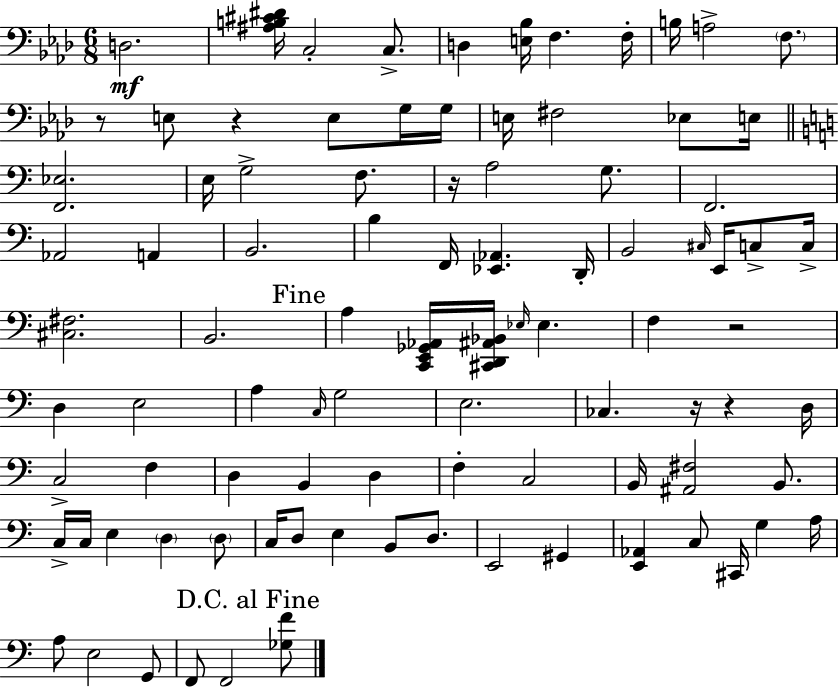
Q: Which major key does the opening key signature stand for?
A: Ab major